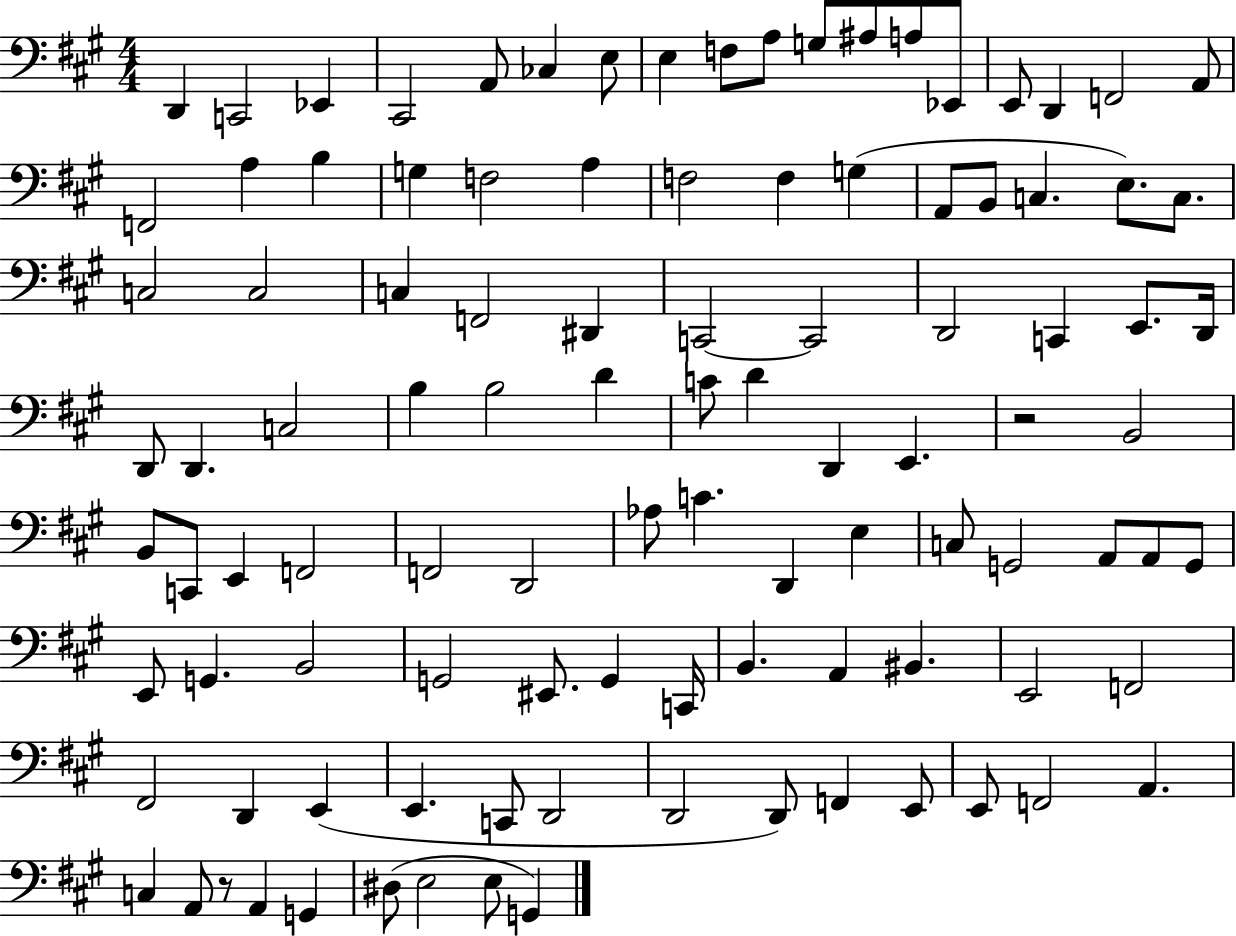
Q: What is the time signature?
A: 4/4